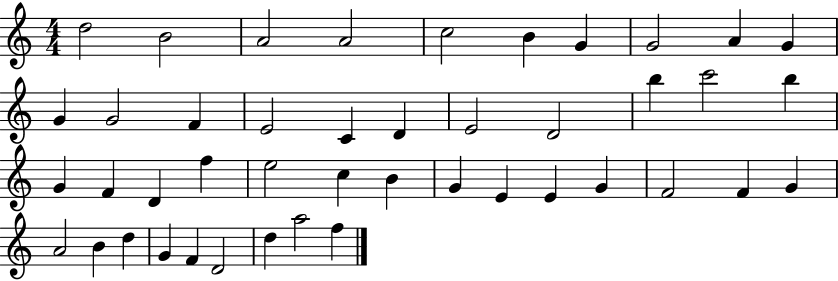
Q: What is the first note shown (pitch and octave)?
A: D5